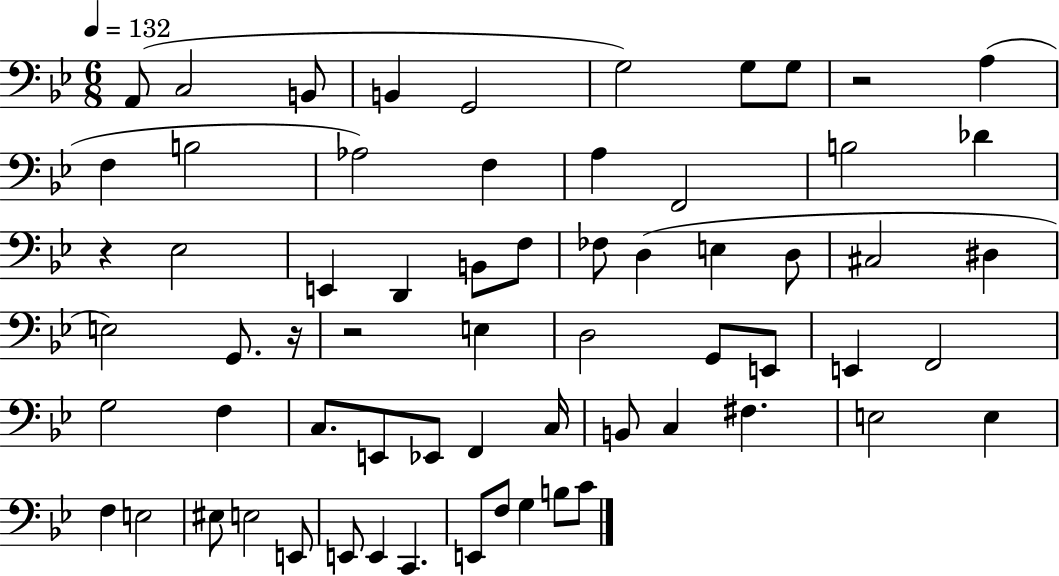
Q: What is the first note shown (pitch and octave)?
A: A2